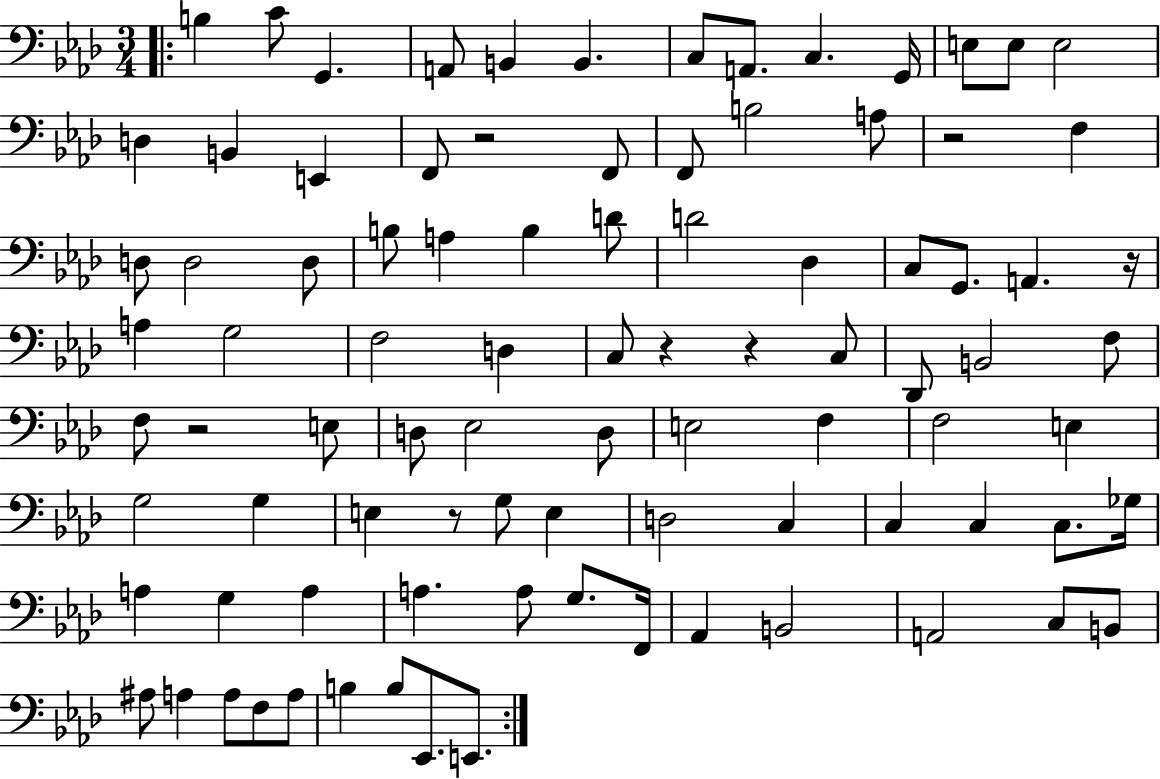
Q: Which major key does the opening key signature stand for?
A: Ab major